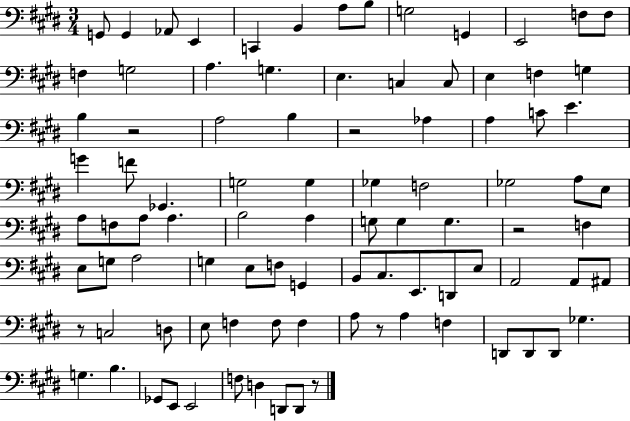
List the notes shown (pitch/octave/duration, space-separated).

G2/e G2/q Ab2/e E2/q C2/q B2/q A3/e B3/e G3/h G2/q E2/h F3/e F3/e F3/q G3/h A3/q. G3/q. E3/q. C3/q C3/e E3/q F3/q G3/q B3/q R/h A3/h B3/q R/h Ab3/q A3/q C4/e E4/q. G4/q F4/e Gb2/q. G3/h G3/q Gb3/q F3/h Gb3/h A3/e E3/e A3/e F3/e A3/e A3/q. B3/h A3/q G3/e G3/q G3/q. R/h F3/q E3/e G3/e A3/h G3/q E3/e F3/e G2/q B2/e C#3/e. E2/e. D2/e E3/e A2/h A2/e A#2/e R/e C3/h D3/e E3/e F3/q F3/e F3/q A3/e R/e A3/q F3/q D2/e D2/e D2/e Gb3/q. G3/q. B3/q. Gb2/e E2/e E2/h F3/e D3/q D2/e D2/e R/e